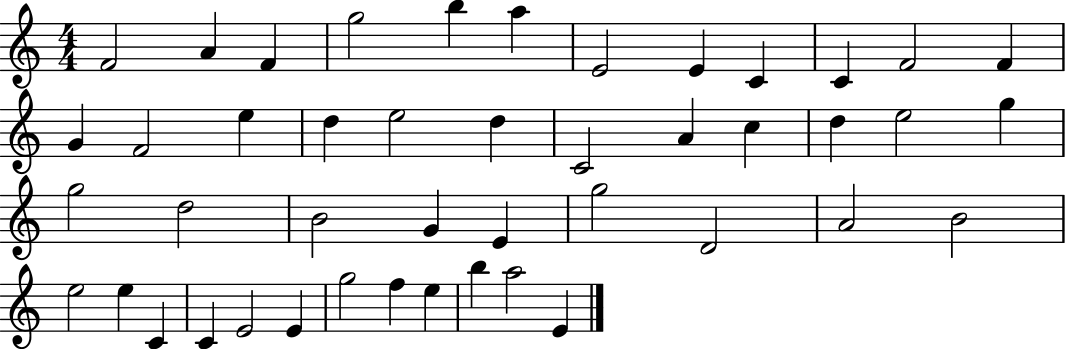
{
  \clef treble
  \numericTimeSignature
  \time 4/4
  \key c \major
  f'2 a'4 f'4 | g''2 b''4 a''4 | e'2 e'4 c'4 | c'4 f'2 f'4 | \break g'4 f'2 e''4 | d''4 e''2 d''4 | c'2 a'4 c''4 | d''4 e''2 g''4 | \break g''2 d''2 | b'2 g'4 e'4 | g''2 d'2 | a'2 b'2 | \break e''2 e''4 c'4 | c'4 e'2 e'4 | g''2 f''4 e''4 | b''4 a''2 e'4 | \break \bar "|."
}